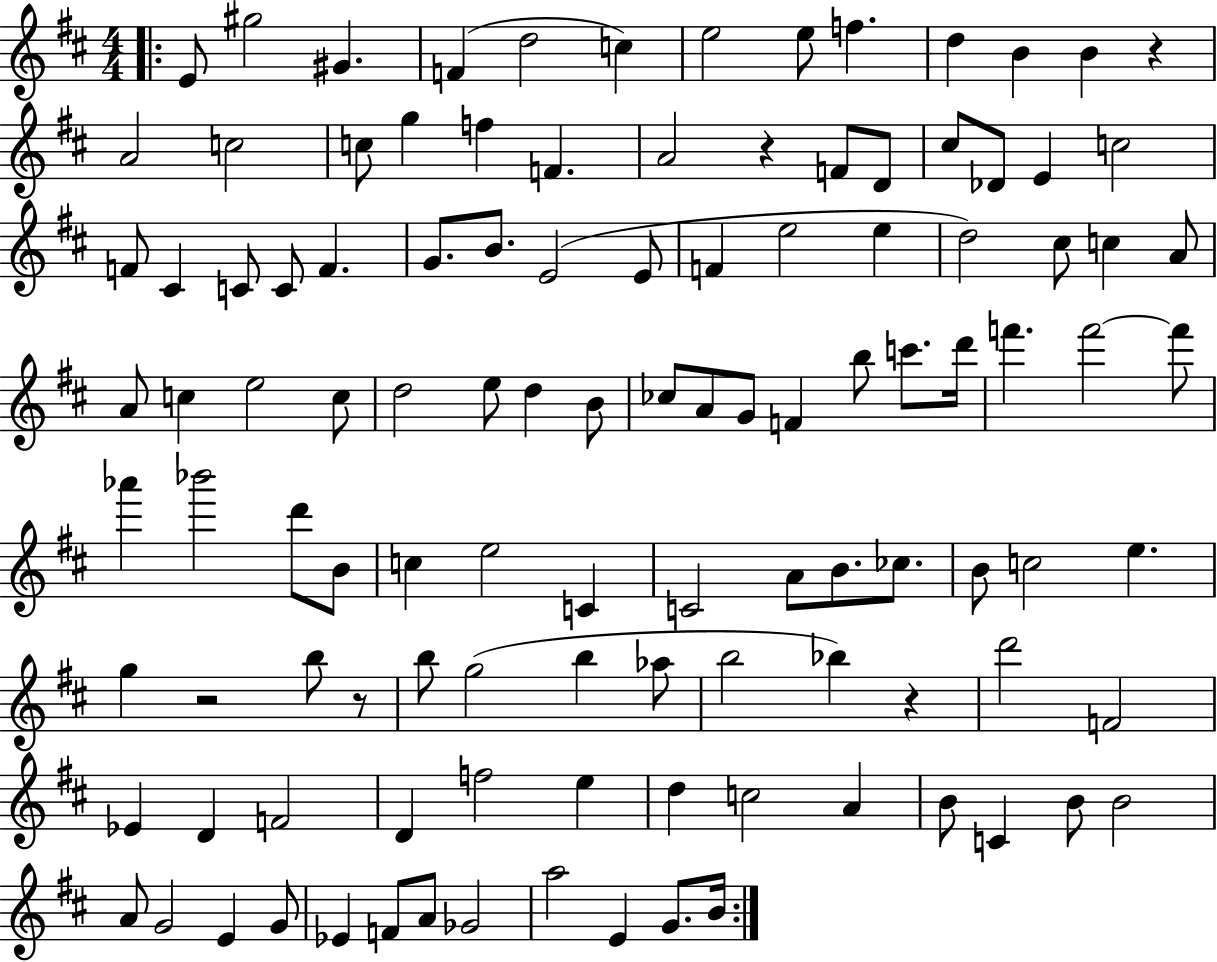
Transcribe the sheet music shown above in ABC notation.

X:1
T:
M:4/4
L:1/8
K:D
|: E ^g4 ^G3 | (=F2 d4 =c2) | e4 e =f3 | d2 B2 B2 z2 |
A4 =c4 | =c g2 =f2 =F3 | A4 z2 =F D | c _D E2 =c4 |
=F C2 =C =C =F3 | G3/2 B3/2 (E4 E | =F2 e4 e2 | d4) c =c2 A |
A =c2 e4 =c | d4 e d2 B | _c A G =F2 b =c'3/2 d'/2 | =f'3 =f'4- =f' |
_a'2 _b'4 d' =B | =c2 e4 =C2 | =C4 A B3/2 _c3/2 | B =c4 e3 |
g2 z4 b z | b (g4 b2 _a | b4 _b2) z2 | d'4 =F4 |
_E2 D2 =F4 | D2 =f4 e2 | d2 =c4 A2 | B =C2 B B4 |
A G4 E2 G | _E2 =F A _G4 | a4 E2 G3/2 B/2 :|